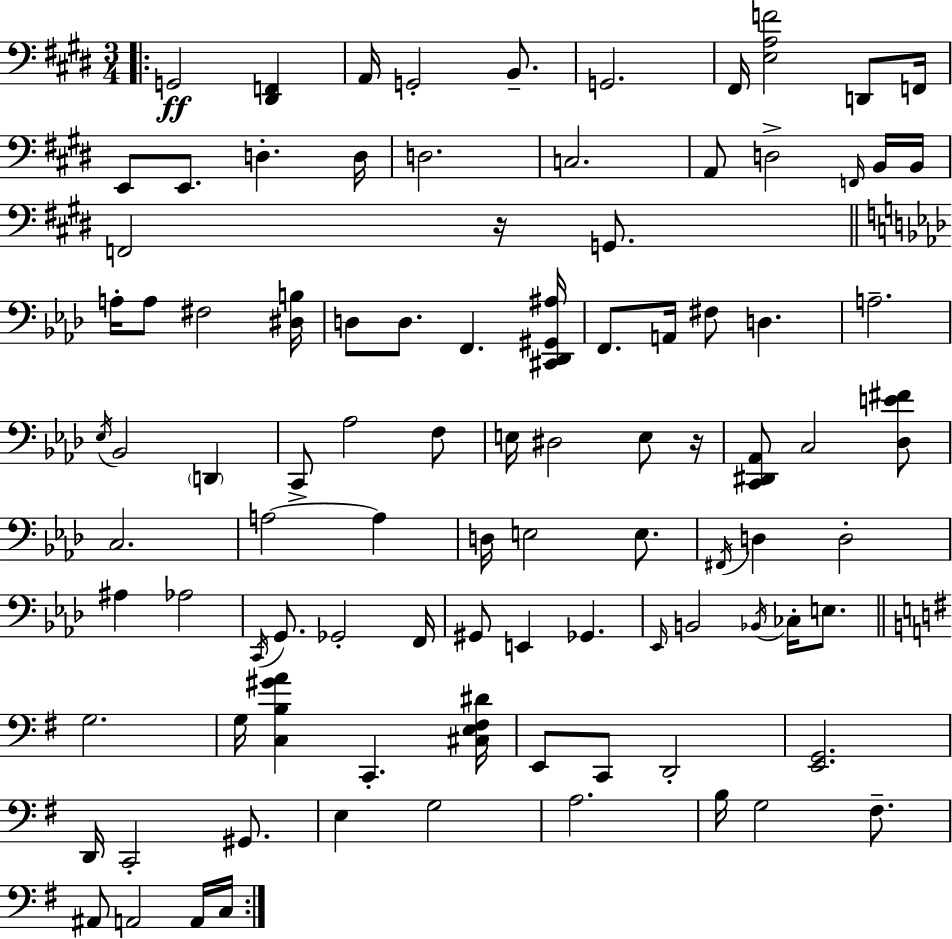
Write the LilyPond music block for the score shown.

{
  \clef bass
  \numericTimeSignature
  \time 3/4
  \key e \major
  \repeat volta 2 { \bar ".|:" g,2\ff <dis, f,>4 | a,16 g,2-. b,8.-- | g,2. | fis,16 <e a f'>2 d,8 f,16 | \break e,8 e,8. d4.-. d16 | d2. | c2. | a,8 d2-> \grace { f,16 } b,16 b,16 | \break f,2 r16 g,8. | \bar "||" \break \key aes \major a16-. a8 fis2 <dis b>16 | d8 d8. f,4. <cis, des, gis, ais>16 | f,8. a,16 fis8 d4. | a2.-- | \break \acciaccatura { ees16 } bes,2 \parenthesize d,4 | c,8-> aes2 f8 | e16 dis2 e8 r16 | <c, dis, aes,>8 c2 <des e' fis'>8 | \break c2. | a2~ a4 | d16 e2 e8. | \acciaccatura { fis,16 } d4 d2-. | \break ais4 aes2 | \acciaccatura { c,16 } g,8. ges,2-. f,16 | gis,8 e,4 ges,4. | \grace { ees,16 } b,2 \acciaccatura { bes,16 } ces16-. e8. | \break \bar "||" \break \key g \major g2. | g16 <c b gis' a'>4 c,4.-. <cis e fis dis'>16 | e,8 c,8 d,2-. | <e, g,>2. | \break d,16 c,2-. gis,8. | e4 g2 | a2. | b16 g2 fis8.-- | \break ais,8 a,2 a,16 c16 | }
}